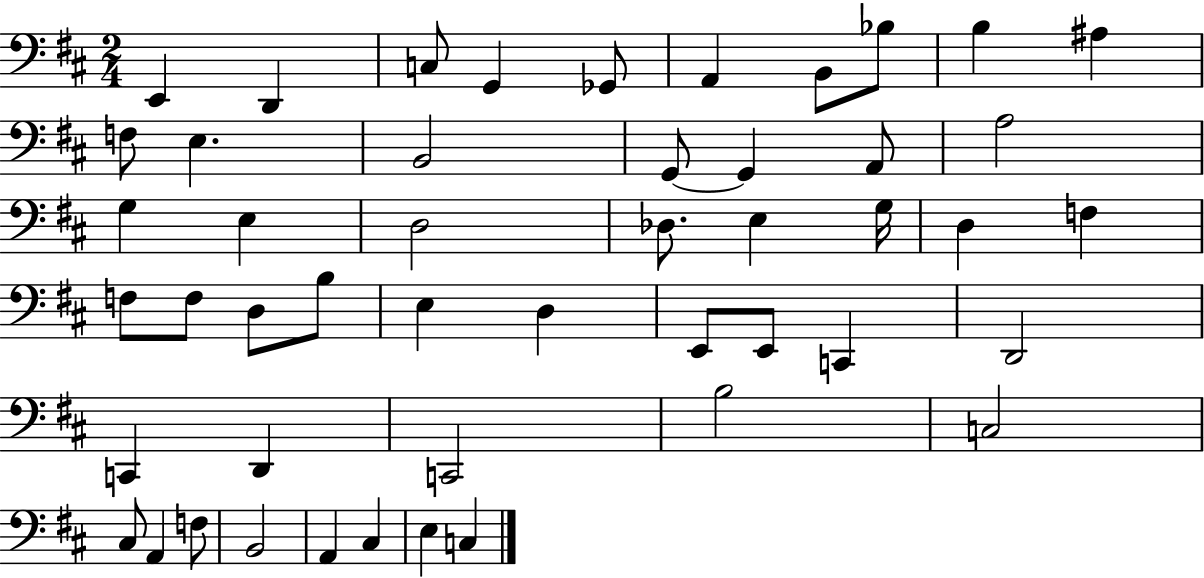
E2/q D2/q C3/e G2/q Gb2/e A2/q B2/e Bb3/e B3/q A#3/q F3/e E3/q. B2/h G2/e G2/q A2/e A3/h G3/q E3/q D3/h Db3/e. E3/q G3/s D3/q F3/q F3/e F3/e D3/e B3/e E3/q D3/q E2/e E2/e C2/q D2/h C2/q D2/q C2/h B3/h C3/h C#3/e A2/q F3/e B2/h A2/q C#3/q E3/q C3/q